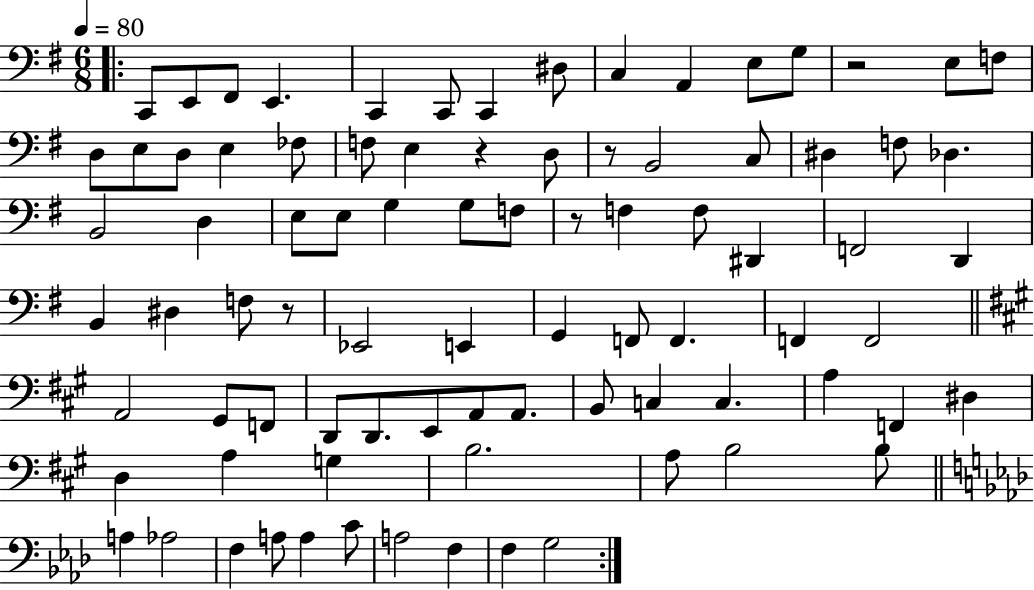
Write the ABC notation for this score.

X:1
T:
M:6/8
L:1/8
Q:1/4=80
K:G clef=bass
|: C,, E,, F,, E,,3 | C,,2 C,, C,,2 ^D, | C,2 A,,2 E, G, | z4 E, =F, |
D, E, D, E,2 _F, | =F, E,2 z2 D, | z B,,4 C, | ^D,2 =F, _D,3 |
B,,4 D,2 | E, E, G,2 G, =F, | z =F,2 =F, ^D,,2 | =F,,4 D,,2 |
B,,2 ^D,2 =F, z | _E,,4 =E,,2 | G,,2 =F,, =F,,3 | =F,,2 =F,,4 ||
K:A clef=bass
A,,4 G,, =F,, | D,, D,,3/2 E,, A,, A,,3/2 | B,, =C,2 =C,3 | A,2 =F,,2 ^D,2 |
D,2 A,2 =G,2 | B,6 | A, B,4 B, ||
K:Ab clef=bass
=A,2 _A,4 | F,2 =A, =A,2 C | =A,4 F,2 | F,2 G,4 :|